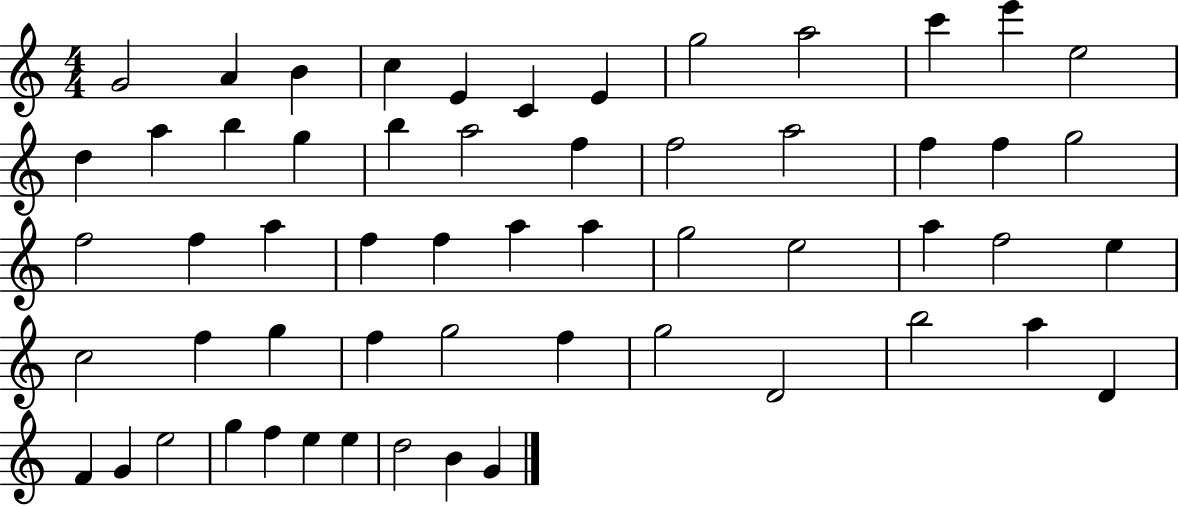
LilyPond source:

{
  \clef treble
  \numericTimeSignature
  \time 4/4
  \key c \major
  g'2 a'4 b'4 | c''4 e'4 c'4 e'4 | g''2 a''2 | c'''4 e'''4 e''2 | \break d''4 a''4 b''4 g''4 | b''4 a''2 f''4 | f''2 a''2 | f''4 f''4 g''2 | \break f''2 f''4 a''4 | f''4 f''4 a''4 a''4 | g''2 e''2 | a''4 f''2 e''4 | \break c''2 f''4 g''4 | f''4 g''2 f''4 | g''2 d'2 | b''2 a''4 d'4 | \break f'4 g'4 e''2 | g''4 f''4 e''4 e''4 | d''2 b'4 g'4 | \bar "|."
}